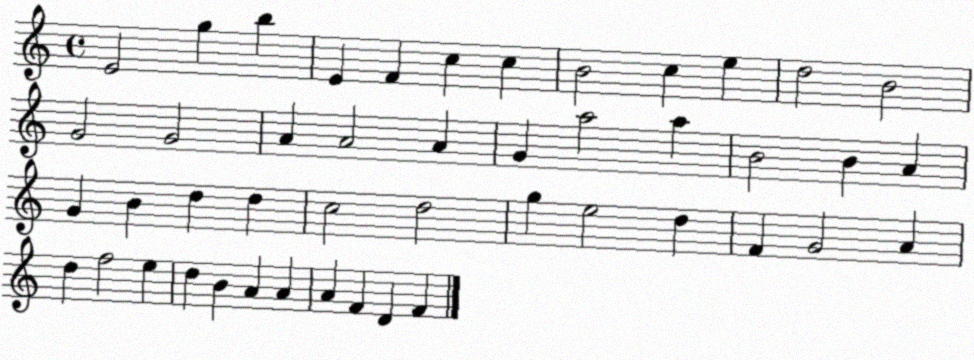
X:1
T:
M:C
L:1/8
K:C
E4 g2 b2 | E2 F2 c2 c2 | B4 c2 e2 | d4 B4 |
G4 G4 | A2 A4 A2 | G2 a4 a2 | B4 B2 A2 |
G2 B2 d2 d2 | c4 d4 | g2 e4 d2 | F2 G4 A2 |
d2 f4 e2 | d2 B2 A2 A2 | A2 F2 D2 F2 |]